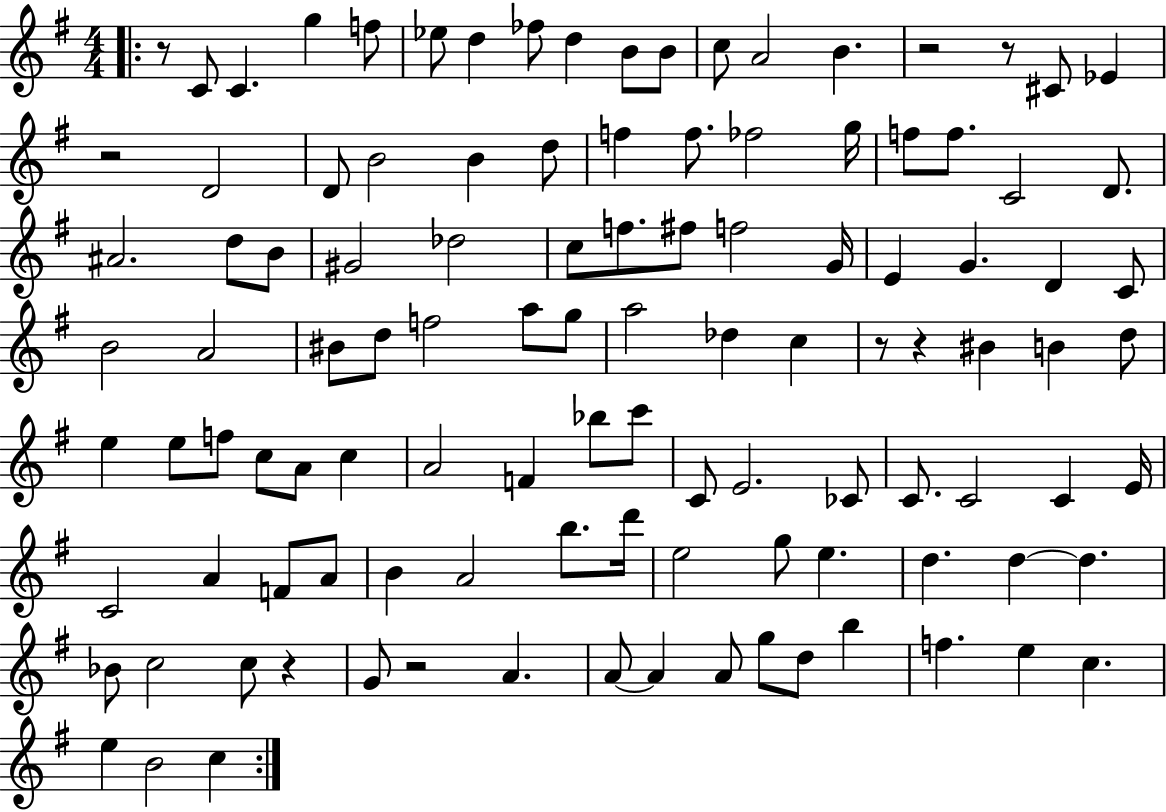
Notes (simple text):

R/e C4/e C4/q. G5/q F5/e Eb5/e D5/q Fb5/e D5/q B4/e B4/e C5/e A4/h B4/q. R/h R/e C#4/e Eb4/q R/h D4/h D4/e B4/h B4/q D5/e F5/q F5/e. Fb5/h G5/s F5/e F5/e. C4/h D4/e. A#4/h. D5/e B4/e G#4/h Db5/h C5/e F5/e. F#5/e F5/h G4/s E4/q G4/q. D4/q C4/e B4/h A4/h B#4/e D5/e F5/h A5/e G5/e A5/h Db5/q C5/q R/e R/q B#4/q B4/q D5/e E5/q E5/e F5/e C5/e A4/e C5/q A4/h F4/q Bb5/e C6/e C4/e E4/h. Cb4/e C4/e. C4/h C4/q E4/s C4/h A4/q F4/e A4/e B4/q A4/h B5/e. D6/s E5/h G5/e E5/q. D5/q. D5/q D5/q. Bb4/e C5/h C5/e R/q G4/e R/h A4/q. A4/e A4/q A4/e G5/e D5/e B5/q F5/q. E5/q C5/q. E5/q B4/h C5/q